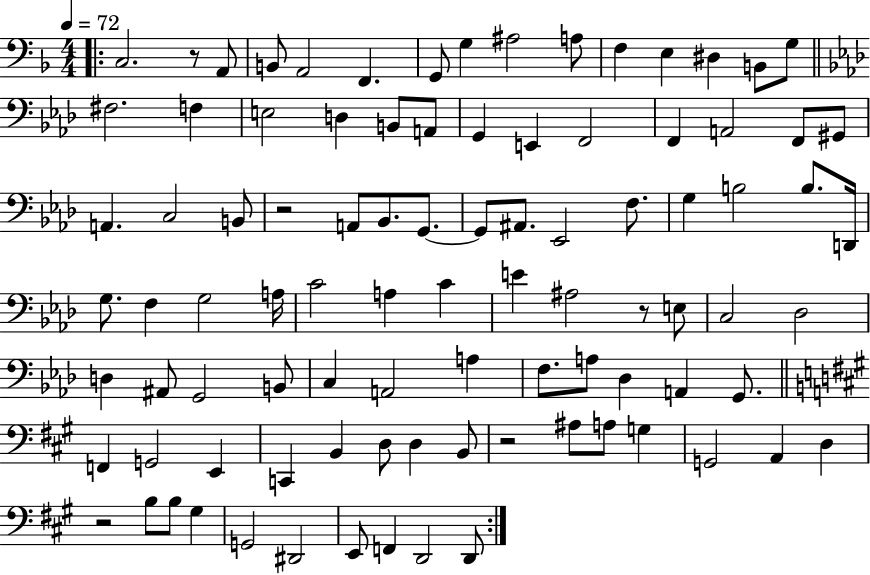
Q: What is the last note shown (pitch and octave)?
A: D2